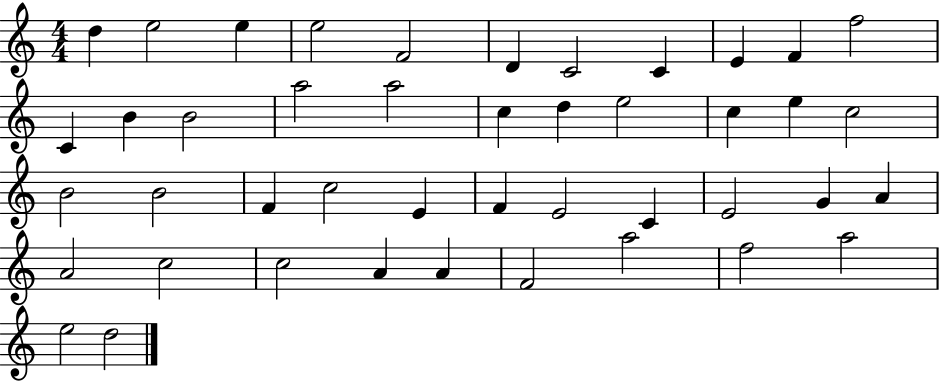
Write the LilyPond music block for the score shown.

{
  \clef treble
  \numericTimeSignature
  \time 4/4
  \key c \major
  d''4 e''2 e''4 | e''2 f'2 | d'4 c'2 c'4 | e'4 f'4 f''2 | \break c'4 b'4 b'2 | a''2 a''2 | c''4 d''4 e''2 | c''4 e''4 c''2 | \break b'2 b'2 | f'4 c''2 e'4 | f'4 e'2 c'4 | e'2 g'4 a'4 | \break a'2 c''2 | c''2 a'4 a'4 | f'2 a''2 | f''2 a''2 | \break e''2 d''2 | \bar "|."
}